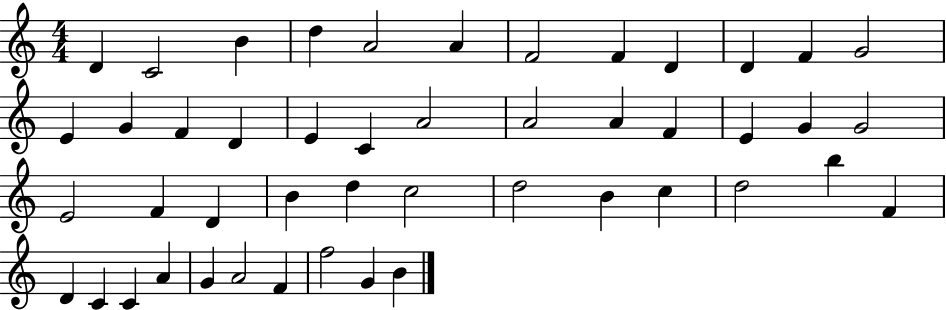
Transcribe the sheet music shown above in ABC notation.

X:1
T:
M:4/4
L:1/8
K:C
D2 C4 B2 | d2 A4 A2 | F4 F2 D2 | D2 F2 G4 |
E2 G2 F2 D2 | E2 C2 A4 | A4 A2 F2 | E2 G2 G4 |
E4 F2 D2 | B2 d2 c4 | d4 B2 c2 | d4 b2 F2 |
D2 C2 C2 A2 | G2 A4 F2 | f4 G2 B2 |]